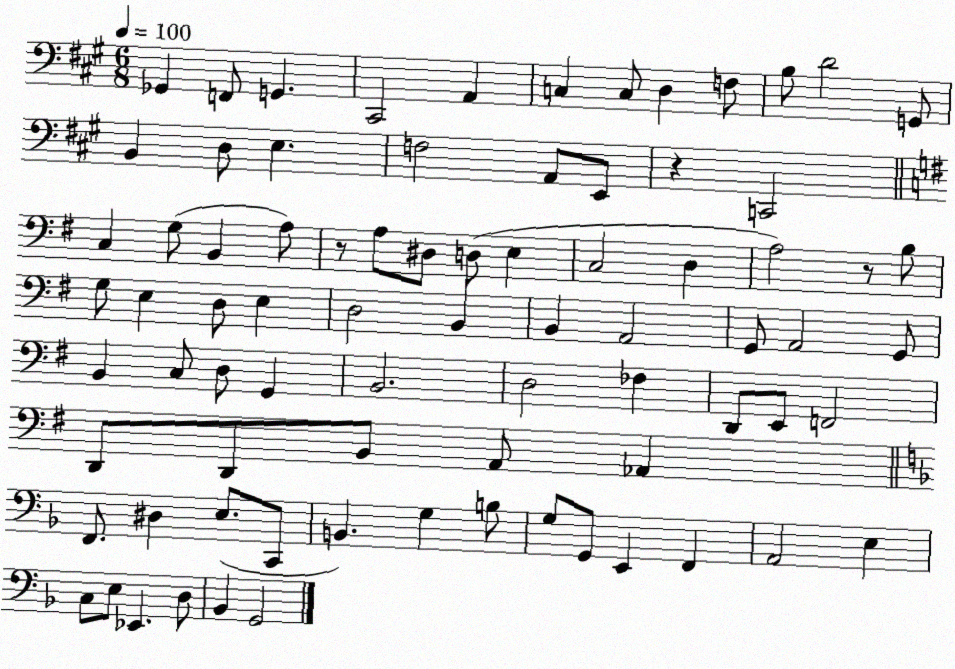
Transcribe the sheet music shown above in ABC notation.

X:1
T:
M:6/8
L:1/8
Q:1/4=100
K:A clef=bass
_G,,2 =F,, =G,,3 | C,,4 A,,2 | =C,2 =C, D,2 =F, | B, D4 =G,, |
B,,2 D, E,3 | =F,4 A,, E,, | z2 =C,,4 ||
K:Em clef=bass
C,2 (G, B,,2 A,) | z A, ^D, (=D, E,2 | C,4 D,2 | A,4) z B, |
G, E,2 D, E,2 | D,4 B,,2 | B,,2 A,,4 | G,, A,,4 G,, |
B,,2 C, D, G,,2 | B,,6 | D,4 _F,2 | D,, E,, =F,,4 |
D,, D,, B,, A,, _A,,2 ||
K:F clef=bass
F,,3/2 ^D,2 (E,3/2 C,, | =B,,3) G,2 =B, | G, G,, E,,2 F,,2 | A,,4 E,2 |
C, E, _E,,3 D, | B,,2 G,,4 |]